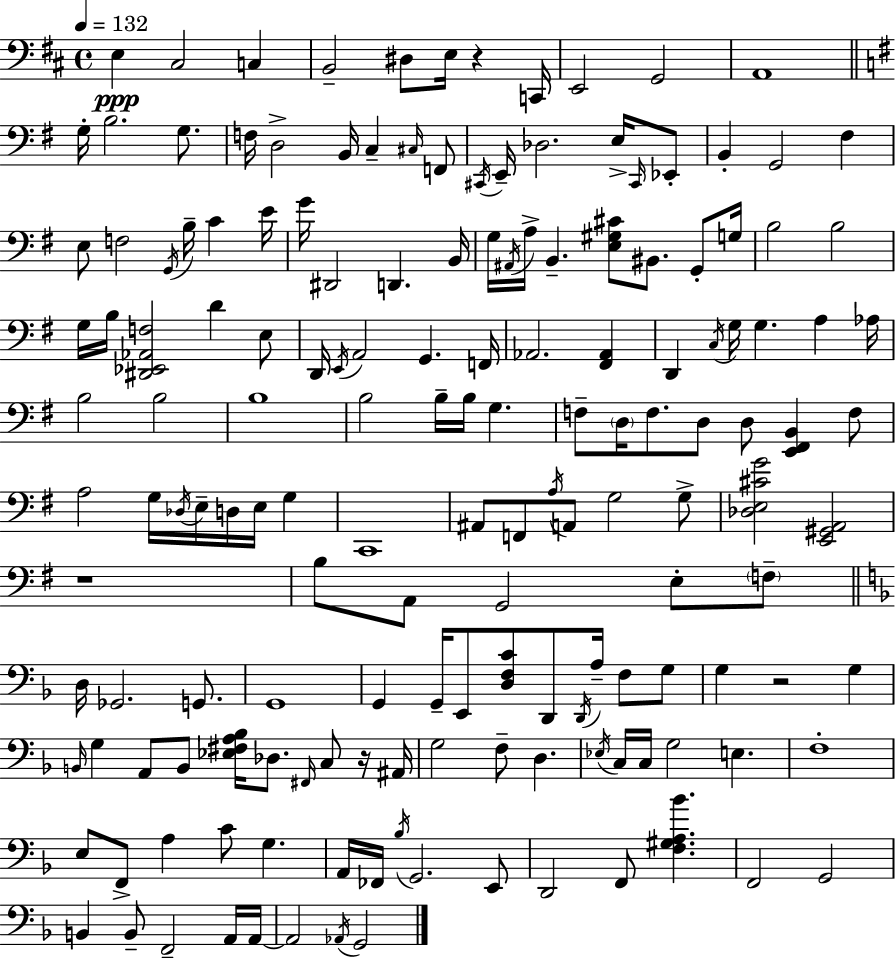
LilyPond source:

{
  \clef bass
  \time 4/4
  \defaultTimeSignature
  \key d \major
  \tempo 4 = 132
  e4\ppp cis2 c4 | b,2-- dis8 e16 r4 c,16 | e,2 g,2 | a,1 | \break \bar "||" \break \key g \major g16-. b2. g8. | f16 d2-> b,16 c4-- \grace { cis16 } f,8 | \acciaccatura { cis,16 } e,16-- des2. e16-> \grace { cis,16 } ees,8-. | b,4-. g,2 fis4 | \break e8 f2 \acciaccatura { g,16 } b16-- c'4 e'16 | g'16 dis,2 d,4. b,16 | g16 \acciaccatura { ais,16 } a16-> b,4.-- <e gis cis'>8 bis,8. g,8-. g16 | b2 b2 | \break g16 b16 <dis, ees, aes, f>2 d'4 e8 | d,16 \acciaccatura { e,16 } a,2 g,4. f,16 | aes,2. <fis, aes,>4 | d,4 \acciaccatura { c16 } g16 g4. a4 aes16 | \break b2 b2 | b1 | b2 b16-- b16 g4. | f8-- \parenthesize d16 f8. d8 d8 <e, fis, b,>4 f8 | \break a2 g16 \acciaccatura { des16 } e16-- d16 e16 g4 | c,1 | ais,8 f,8 \acciaccatura { a16 } a,8 g2 g8-> | <des e cis' g'>2 <e, gis, a,>2 | \break r1 | b8 a,8 g,2 e8-. \parenthesize f8-- | \bar "||" \break \key f \major d16 ges,2. g,8. | g,1 | g,4 g,16-- e,8 <d f c'>8 d,8 \acciaccatura { d,16 } a16-- f8 g8 | g4 r2 g4 | \break \grace { b,16 } g4 a,8 b,8 <ees fis a bes>16 des8. \grace { fis,16 } c8 r16 ais,16 | g2 f8-- d4. | \acciaccatura { ees16 } c16 c16 g2 e4. | f1-. | \break e8 f,8-> a4 c'8 g4. | a,16 fes,16 \acciaccatura { bes16 } g,2. e,8 | d,2 f,8 <f gis a bes'>4. | f,2 g,2 | \break b,4 b,8-- f,2-- a,16 a,16~ | a,2 \acciaccatura { aes,16 } g,2 | \bar "|."
}